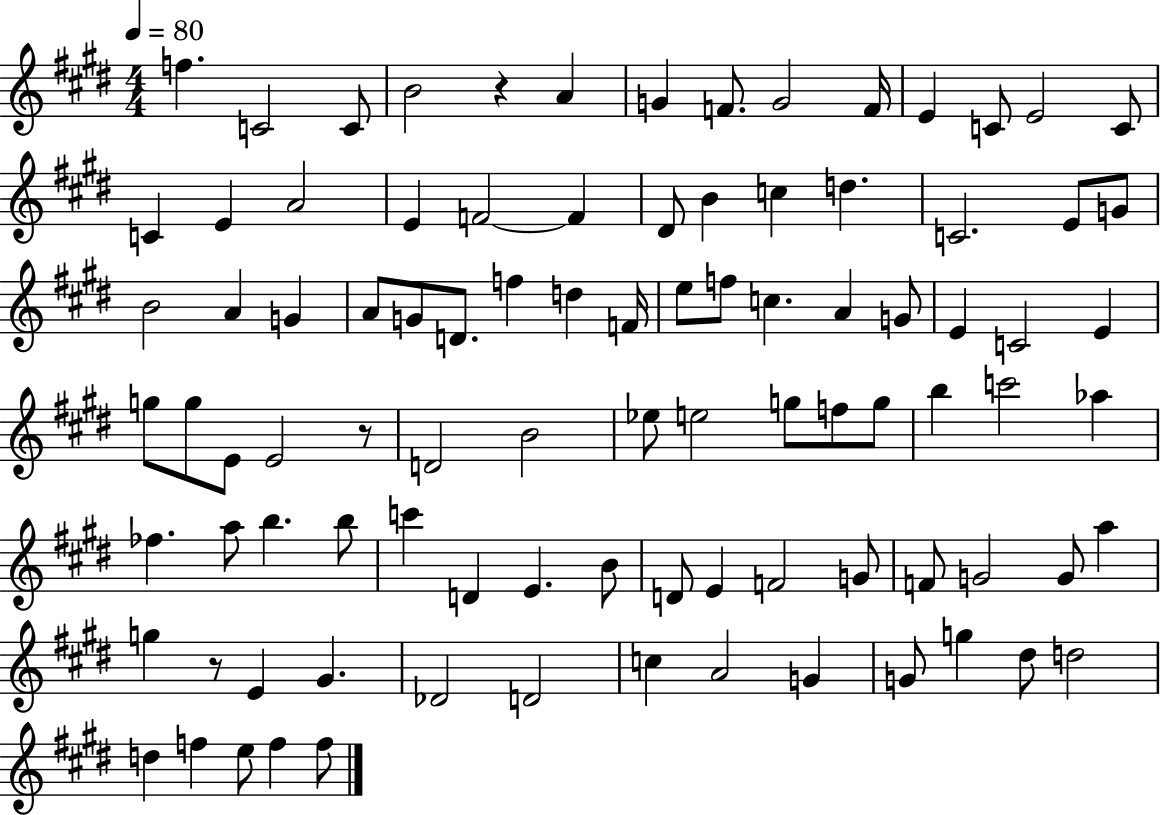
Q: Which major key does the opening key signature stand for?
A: E major